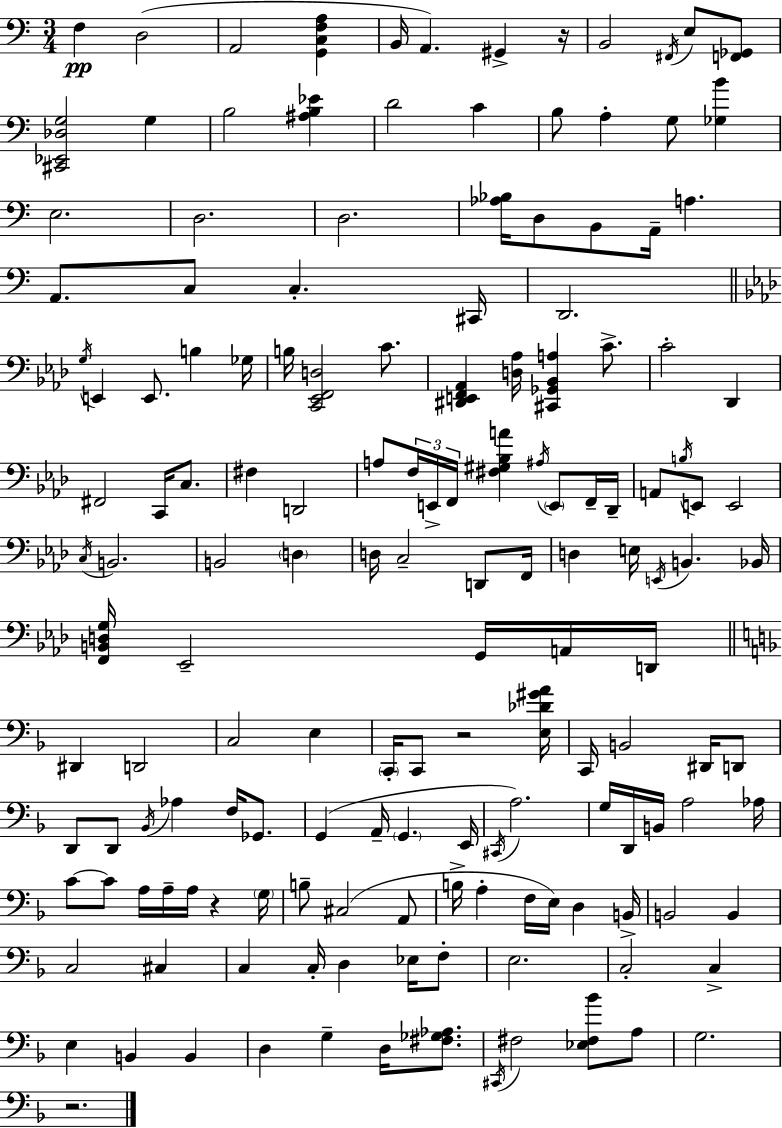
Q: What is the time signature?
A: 3/4